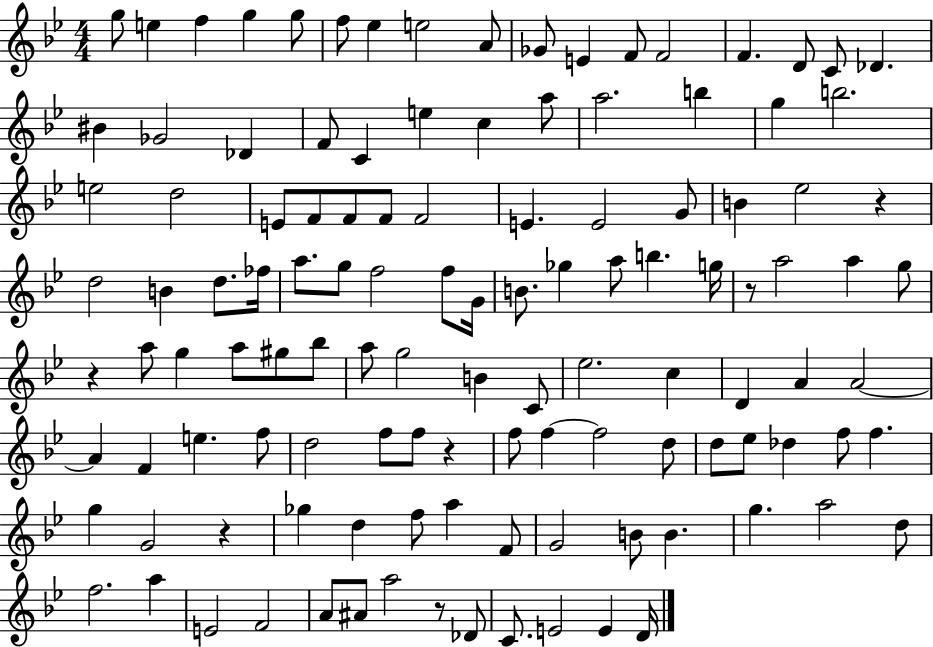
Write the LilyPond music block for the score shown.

{
  \clef treble
  \numericTimeSignature
  \time 4/4
  \key bes \major
  g''8 e''4 f''4 g''4 g''8 | f''8 ees''4 e''2 a'8 | ges'8 e'4 f'8 f'2 | f'4. d'8 c'8 des'4. | \break bis'4 ges'2 des'4 | f'8 c'4 e''4 c''4 a''8 | a''2. b''4 | g''4 b''2. | \break e''2 d''2 | e'8 f'8 f'8 f'8 f'2 | e'4. e'2 g'8 | b'4 ees''2 r4 | \break d''2 b'4 d''8. fes''16 | a''8. g''8 f''2 f''8 g'16 | b'8. ges''4 a''8 b''4. g''16 | r8 a''2 a''4 g''8 | \break r4 a''8 g''4 a''8 gis''8 bes''8 | a''8 g''2 b'4 c'8 | ees''2. c''4 | d'4 a'4 a'2~ | \break a'4 f'4 e''4. f''8 | d''2 f''8 f''8 r4 | f''8 f''4~ f''2 d''8 | d''8 ees''8 des''4 f''8 f''4. | \break g''4 g'2 r4 | ges''4 d''4 f''8 a''4 f'8 | g'2 b'8 b'4. | g''4. a''2 d''8 | \break f''2. a''4 | e'2 f'2 | a'8 ais'8 a''2 r8 des'8 | c'8. e'2 e'4 d'16 | \break \bar "|."
}